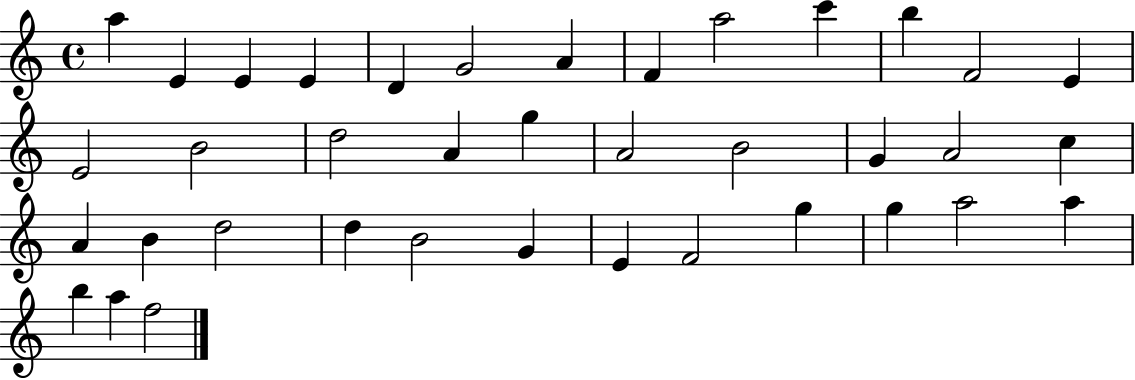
{
  \clef treble
  \time 4/4
  \defaultTimeSignature
  \key c \major
  a''4 e'4 e'4 e'4 | d'4 g'2 a'4 | f'4 a''2 c'''4 | b''4 f'2 e'4 | \break e'2 b'2 | d''2 a'4 g''4 | a'2 b'2 | g'4 a'2 c''4 | \break a'4 b'4 d''2 | d''4 b'2 g'4 | e'4 f'2 g''4 | g''4 a''2 a''4 | \break b''4 a''4 f''2 | \bar "|."
}